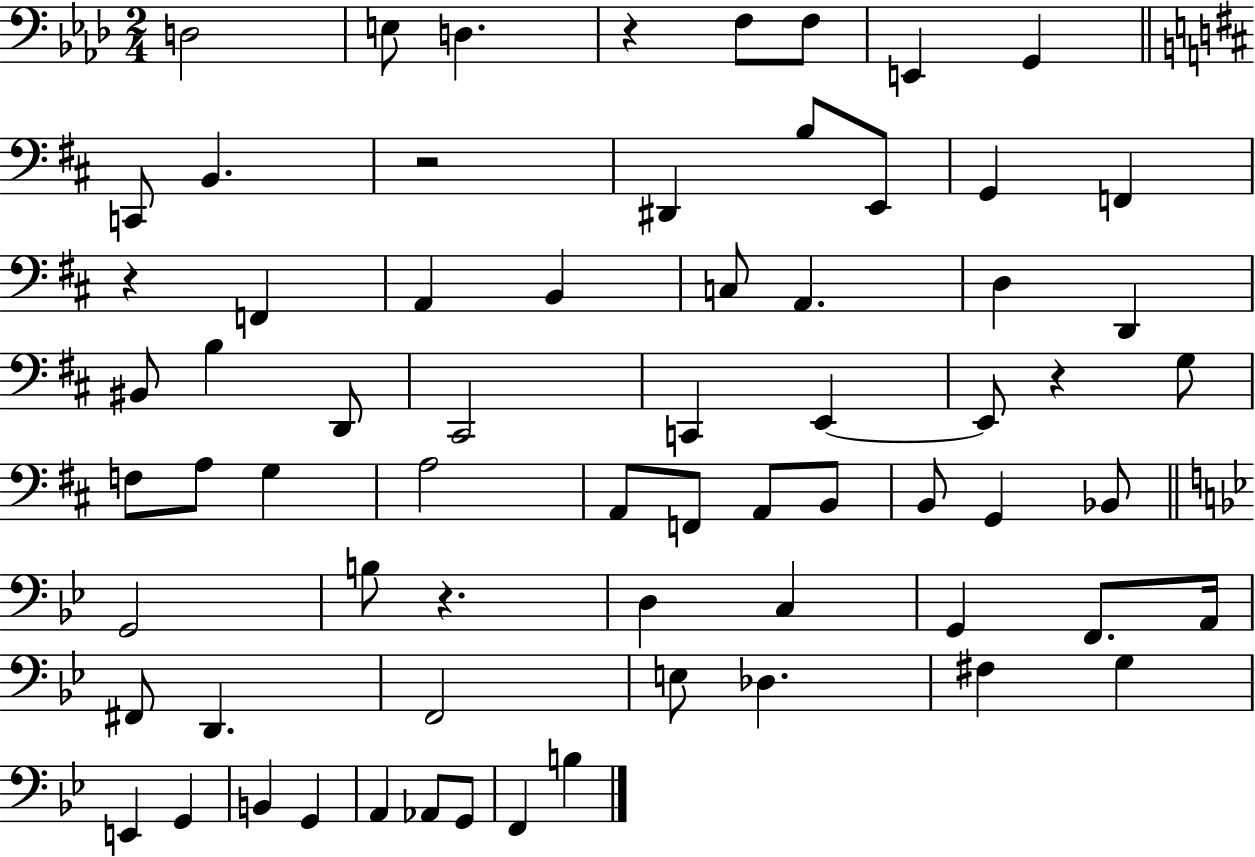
{
  \clef bass
  \numericTimeSignature
  \time 2/4
  \key aes \major
  d2 | e8 d4. | r4 f8 f8 | e,4 g,4 | \break \bar "||" \break \key d \major c,8 b,4. | r2 | dis,4 b8 e,8 | g,4 f,4 | \break r4 f,4 | a,4 b,4 | c8 a,4. | d4 d,4 | \break bis,8 b4 d,8 | cis,2 | c,4 e,4~ | e,8 r4 g8 | \break f8 a8 g4 | a2 | a,8 f,8 a,8 b,8 | b,8 g,4 bes,8 | \break \bar "||" \break \key g \minor g,2 | b8 r4. | d4 c4 | g,4 f,8. a,16 | \break fis,8 d,4. | f,2 | e8 des4. | fis4 g4 | \break e,4 g,4 | b,4 g,4 | a,4 aes,8 g,8 | f,4 b4 | \break \bar "|."
}